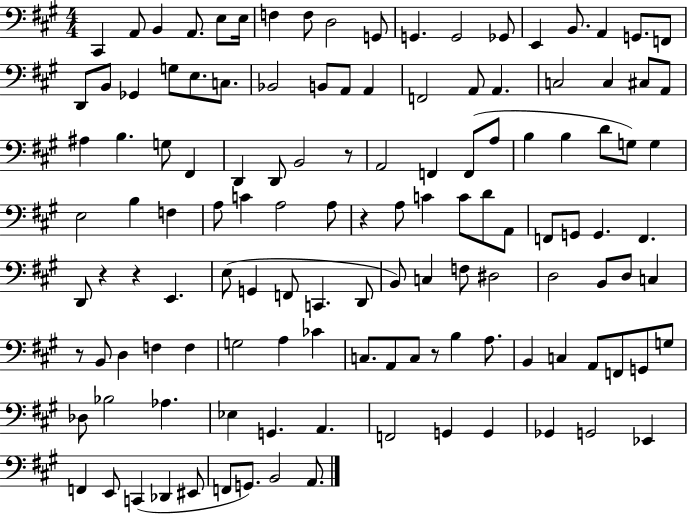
X:1
T:
M:4/4
L:1/8
K:A clef=bass
C,,2 A,, B,,2 A,,3/2 E, E,/2 | =F,2 =F, D,4 =G,, | =G,,3 =G,,4 _G,, | E,,2 B,,3/2 A,,2 =G,,3/2 =F,, |
D,, B,, _G,,2 =G, E,3/2 =C,3/2 | _B,,4 =B,, A,, A,,2 | =F,,4 A,, A,,3 | =C,4 =C,2 ^C, A,, |
^A,2 B,3 =G, F,,2 | D,,2 D,, B,,4 z | A,,4 =F,,2 (=F,, A, | B,2 B,2 D =G,) =G,2 |
E,4 B,2 =F,2 | A, =C2 A,4 A, | z2 A, =C2 =C D A,, | =F,, =G,, =G,,3 =F,,3 |
D,, z2 z2 E,,3 | (E, =G,,2 =F,, =C,,3 D,, | B,,) =C,2 =F, ^D,4 | D,4 B,, D, =C,2 |
z B,, D,2 =F,2 =F,2 | =G,4 A,2 _C2 | =C,3/2 A,, =C, z B,2 A,3/2 | B,,2 =C,2 A,, =F,, =G,, =G, |
_D, _B,4 _A,3 | _E,2 =G,,3 A,,3 | =F,,4 =G,,2 =G,,2 | _G,,2 =G,,4 _E,,2 |
=F,,2 E,, (=C,,2 _D,,2 ^E,, | =F,, =G,,3/2) B,,4 A,,3/2 |]